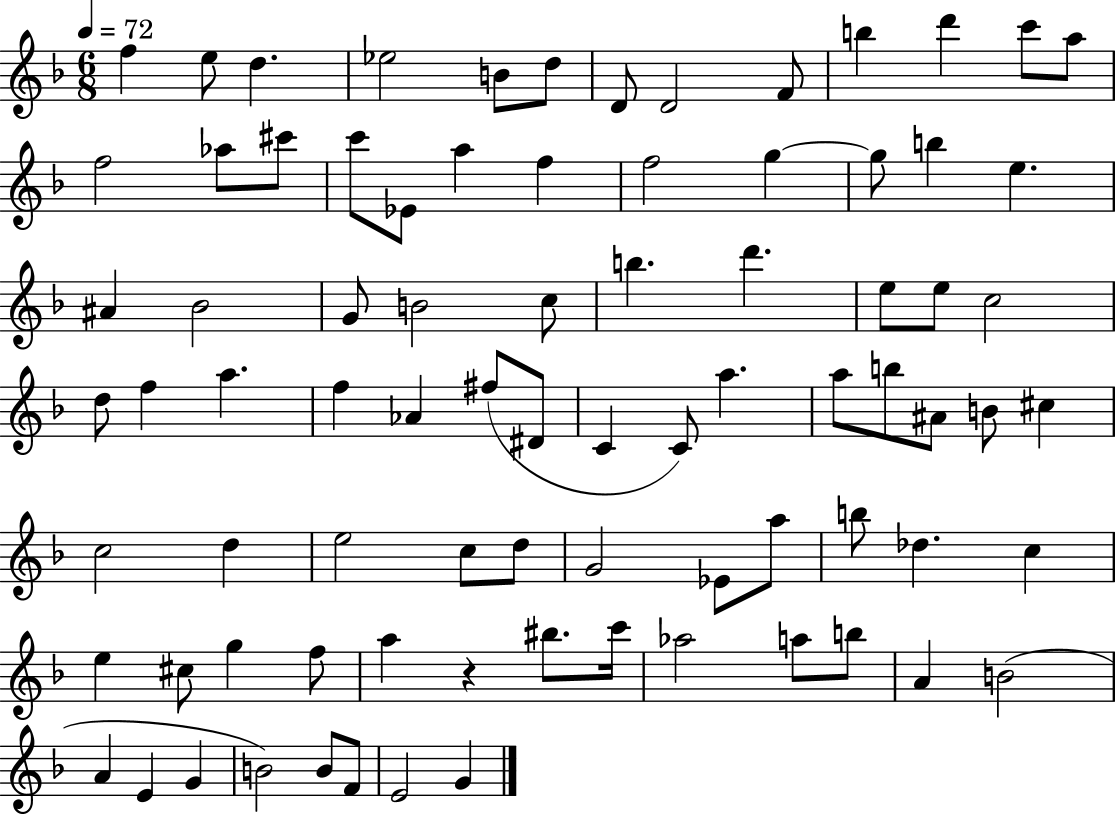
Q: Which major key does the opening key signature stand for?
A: F major